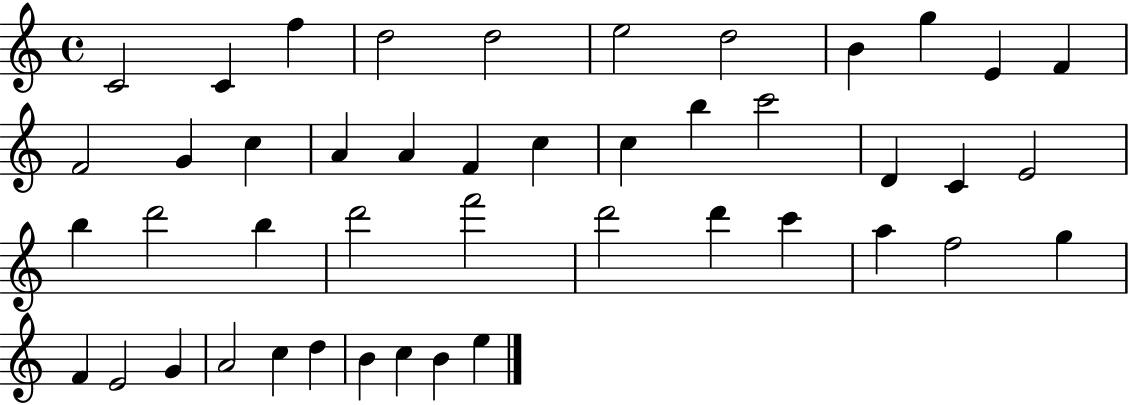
C4/h C4/q F5/q D5/h D5/h E5/h D5/h B4/q G5/q E4/q F4/q F4/h G4/q C5/q A4/q A4/q F4/q C5/q C5/q B5/q C6/h D4/q C4/q E4/h B5/q D6/h B5/q D6/h F6/h D6/h D6/q C6/q A5/q F5/h G5/q F4/q E4/h G4/q A4/h C5/q D5/q B4/q C5/q B4/q E5/q